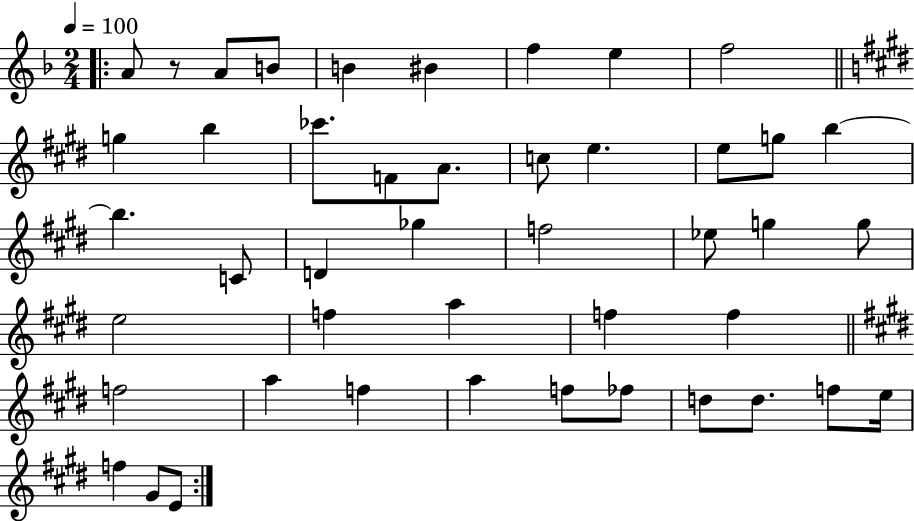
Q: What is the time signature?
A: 2/4